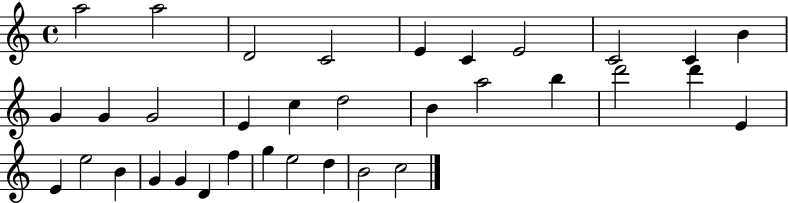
A5/h A5/h D4/h C4/h E4/q C4/q E4/h C4/h C4/q B4/q G4/q G4/q G4/h E4/q C5/q D5/h B4/q A5/h B5/q D6/h D6/q E4/q E4/q E5/h B4/q G4/q G4/q D4/q F5/q G5/q E5/h D5/q B4/h C5/h